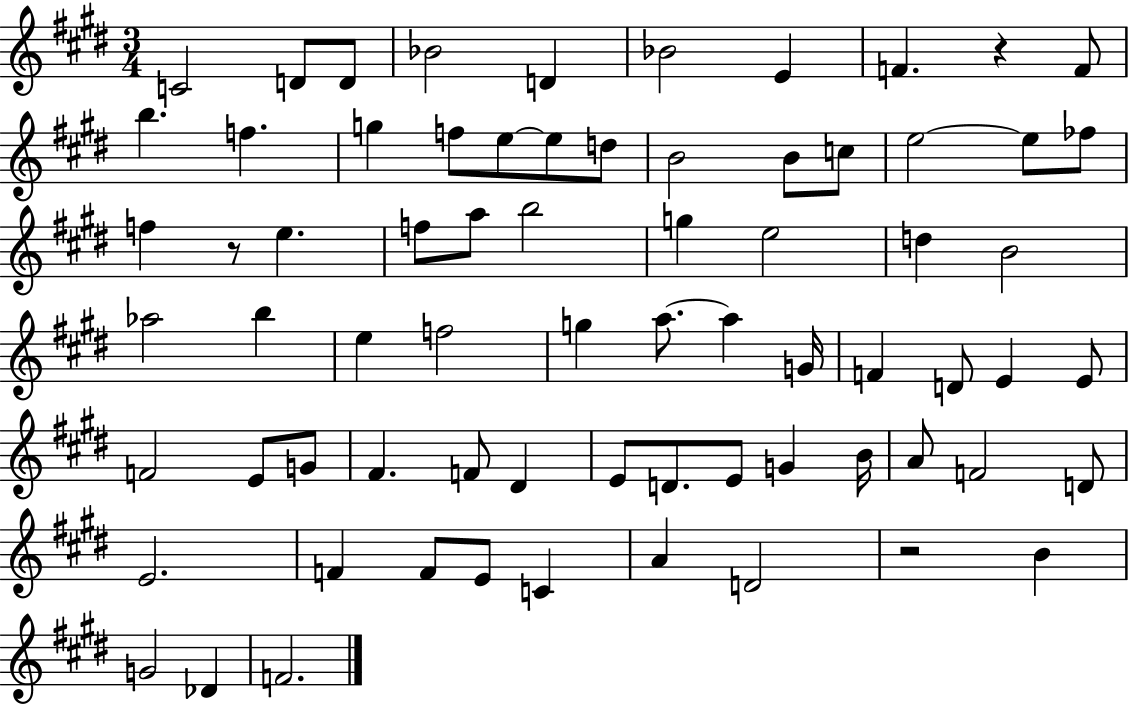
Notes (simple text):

C4/h D4/e D4/e Bb4/h D4/q Bb4/h E4/q F4/q. R/q F4/e B5/q. F5/q. G5/q F5/e E5/e E5/e D5/e B4/h B4/e C5/e E5/h E5/e Fb5/e F5/q R/e E5/q. F5/e A5/e B5/h G5/q E5/h D5/q B4/h Ab5/h B5/q E5/q F5/h G5/q A5/e. A5/q G4/s F4/q D4/e E4/q E4/e F4/h E4/e G4/e F#4/q. F4/e D#4/q E4/e D4/e. E4/e G4/q B4/s A4/e F4/h D4/e E4/h. F4/q F4/e E4/e C4/q A4/q D4/h R/h B4/q G4/h Db4/q F4/h.